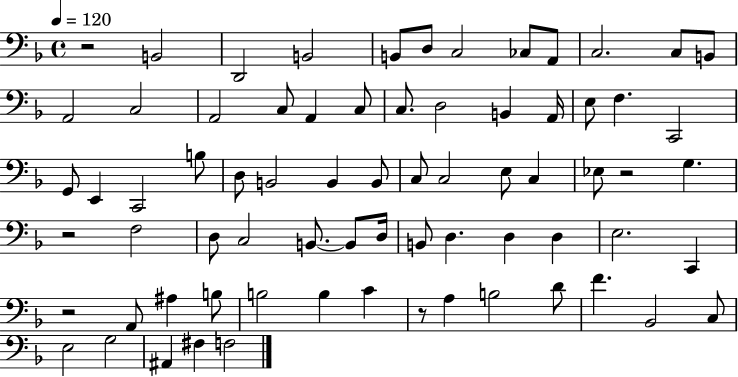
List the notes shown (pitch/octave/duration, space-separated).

R/h B2/h D2/h B2/h B2/e D3/e C3/h Cb3/e A2/e C3/h. C3/e B2/e A2/h C3/h A2/h C3/e A2/q C3/e C3/e. D3/h B2/q A2/s E3/e F3/q. C2/h G2/e E2/q C2/h B3/e D3/e B2/h B2/q B2/e C3/e C3/h E3/e C3/q Eb3/e R/h G3/q. R/h F3/h D3/e C3/h B2/e. B2/e D3/s B2/e D3/q. D3/q D3/q E3/h. C2/q R/h A2/e A#3/q B3/e B3/h B3/q C4/q R/e A3/q B3/h D4/e F4/q. Bb2/h C3/e E3/h G3/h A#2/q F#3/q F3/h